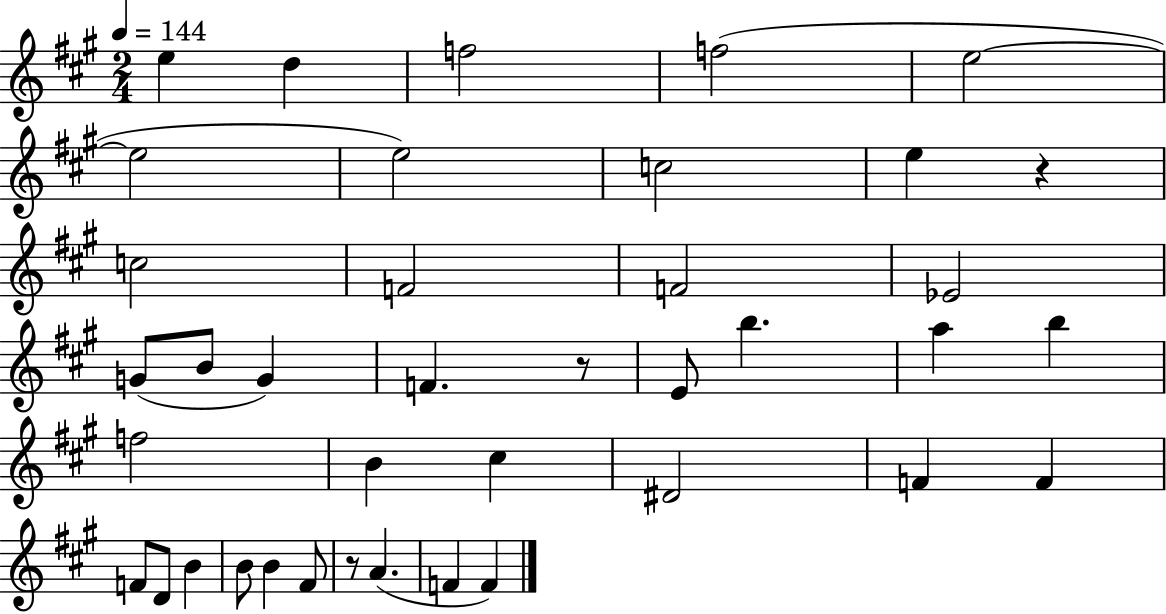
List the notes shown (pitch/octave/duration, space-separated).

E5/q D5/q F5/h F5/h E5/h E5/h E5/h C5/h E5/q R/q C5/h F4/h F4/h Eb4/h G4/e B4/e G4/q F4/q. R/e E4/e B5/q. A5/q B5/q F5/h B4/q C#5/q D#4/h F4/q F4/q F4/e D4/e B4/q B4/e B4/q F#4/e R/e A4/q. F4/q F4/q